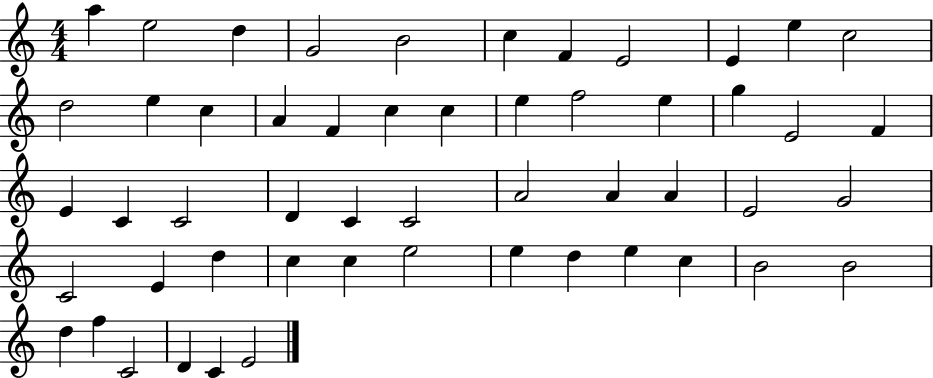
X:1
T:
M:4/4
L:1/8
K:C
a2 e4 d2 | G4 B4 | c2 F2 E4 | E2 e2 c4 |
d4 e2 c2 | A2 F2 c2 c2 | e2 f4 e2 | g2 E4 F2 |
E2 C2 C4 | D2 C2 C4 | A4 A2 A2 | E4 G4 |
C4 E2 d2 | c2 c2 e4 | e2 d2 e2 c2 | B4 B4 |
d2 f2 C4 | D2 C2 E4 |]